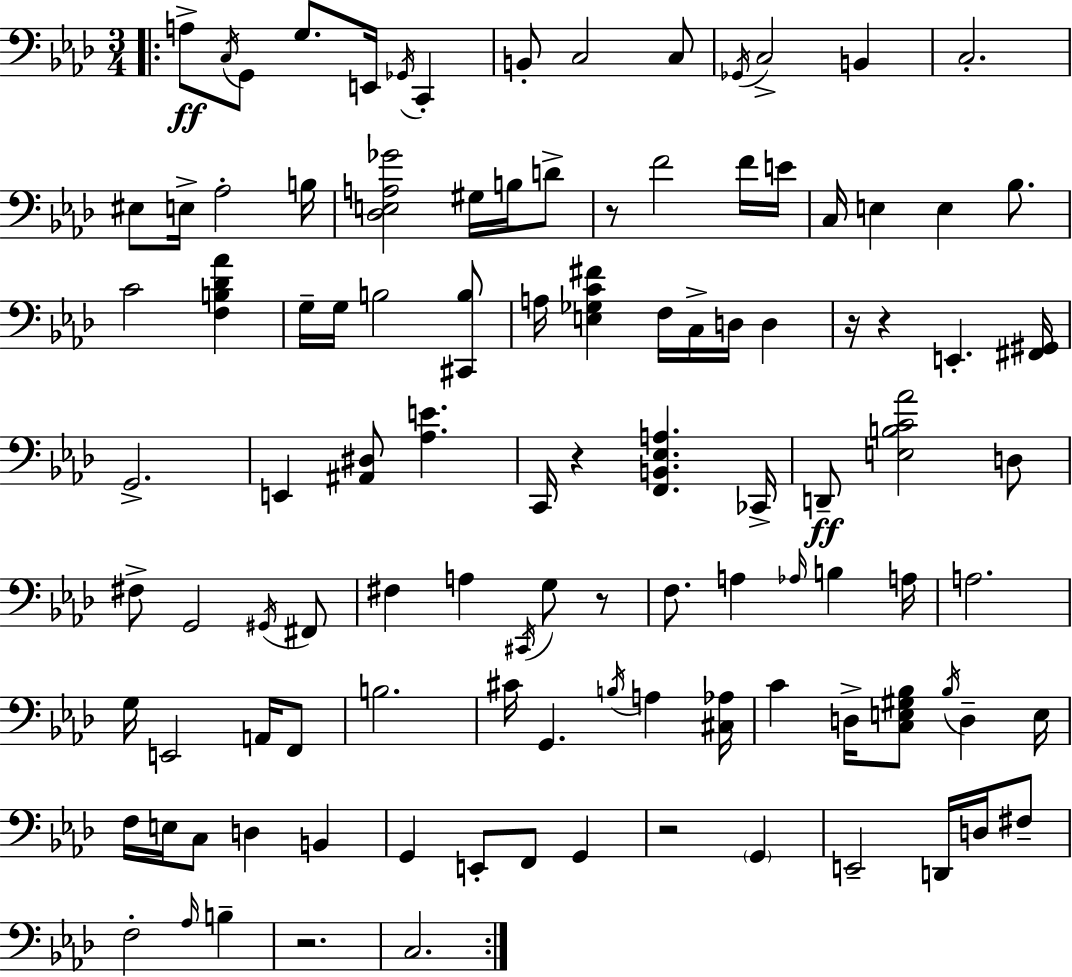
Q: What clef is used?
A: bass